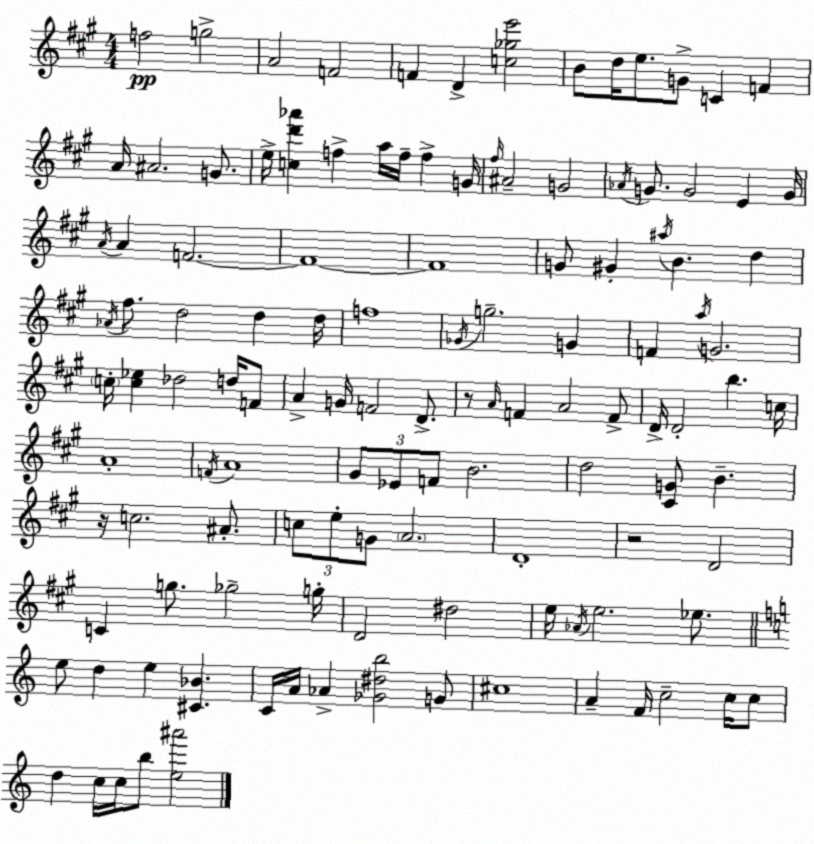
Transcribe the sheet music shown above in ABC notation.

X:1
T:
M:4/4
L:1/8
K:A
!pp!=f4 !accent!=g4 | A4 =F4 | =F2 !accent!D2 [=c_ge']4 | B d/2 e3/2 !accent!=G =C2 =F2 |
A/2 ^A6 =G3/2 | !accent!e/2 [=cd'_a']2 !accent!=f2 =a/2 !tenuto!=f/2 !accent!=f2 =G/2 | {f/2} !tenuto!^A4 =G4 | {/_A/2} =G3/2 =G4 E2 =G/2 |
{/A/2} A2 =F6- | =F8- | =F8 | =G .^G2 {/^a/2} B3 d2 |
{/_A/2} f3/2 d4 d2 d/2 | =f8 | {/_G/2} !tenuto!=g6 =G2 | =F2 {/a/2} =G6 |
.=c/2 [=c_e]2 _d4 =d/2 =F | !accent!A2 =G/2 =F4 !accent!D3/2 | z {A/2} =F2 A4 !accent!=F | !accent!D/2 .D4 b3 =c/2 |
.A8 | {/=F/2} A8 | (3G _E =F B6 | d4 [C=G] !tenuto!B3 |
z/2 =c6 .^A3/2 | (3=c .e =G A6 | .D8 | z4 D4 |
=C2 =g3/2 !tenuto!_g4 .=g/2 | D4 ^d4 | e/2 {/_A/2} e6 _e3/2 ||
K:Am
e d2 e2 [^C_B]3 | C/2 A/2 !accent!_A2 [_G^db]4 =G | ^c8 | !tenuto!A2 F/2 !tenuto!c4 c/2 c |
d2 c/2 c/2 b [e^a']4 |]